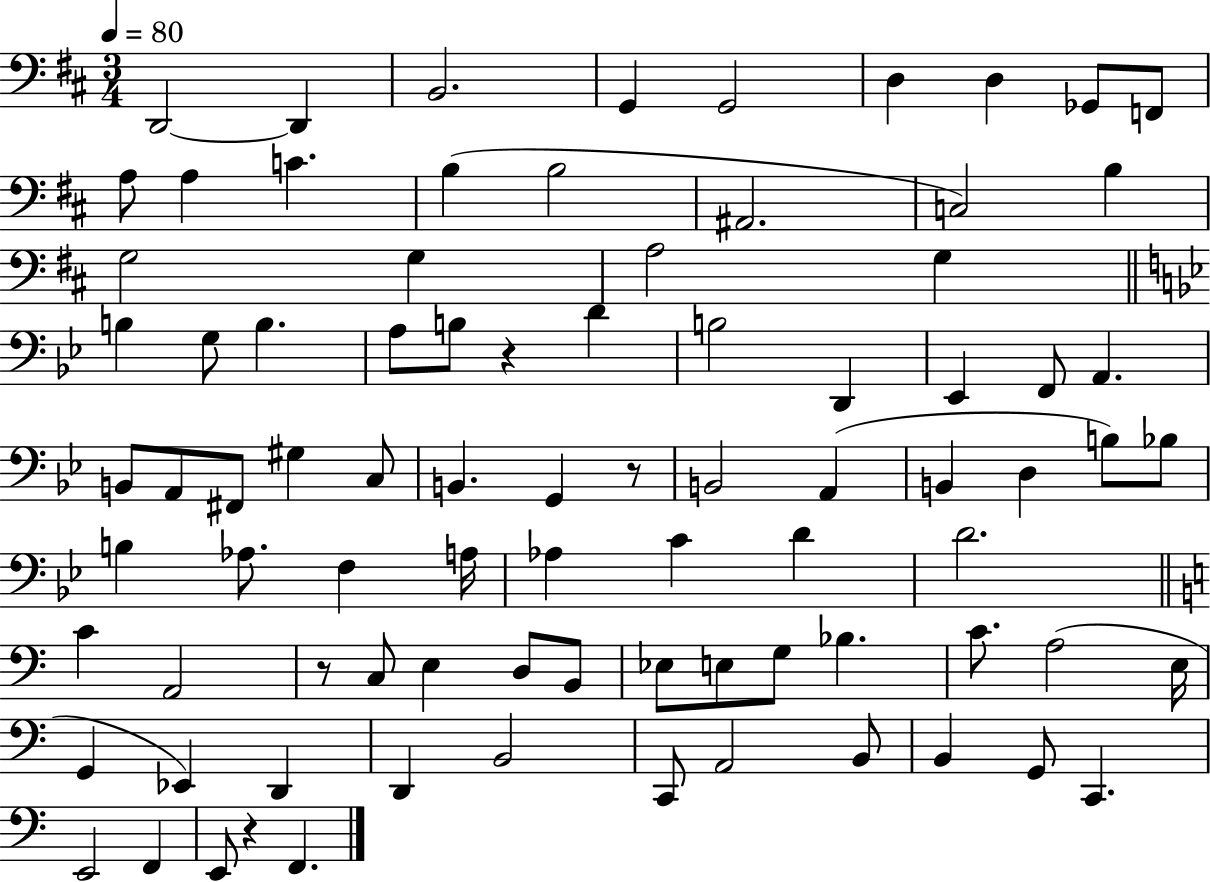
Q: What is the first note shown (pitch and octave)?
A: D2